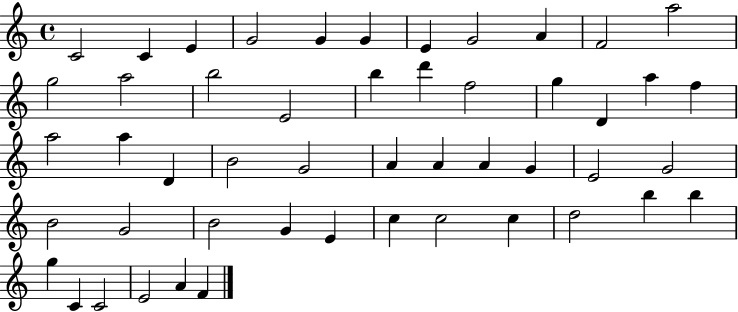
C4/h C4/q E4/q G4/h G4/q G4/q E4/q G4/h A4/q F4/h A5/h G5/h A5/h B5/h E4/h B5/q D6/q F5/h G5/q D4/q A5/q F5/q A5/h A5/q D4/q B4/h G4/h A4/q A4/q A4/q G4/q E4/h G4/h B4/h G4/h B4/h G4/q E4/q C5/q C5/h C5/q D5/h B5/q B5/q G5/q C4/q C4/h E4/h A4/q F4/q